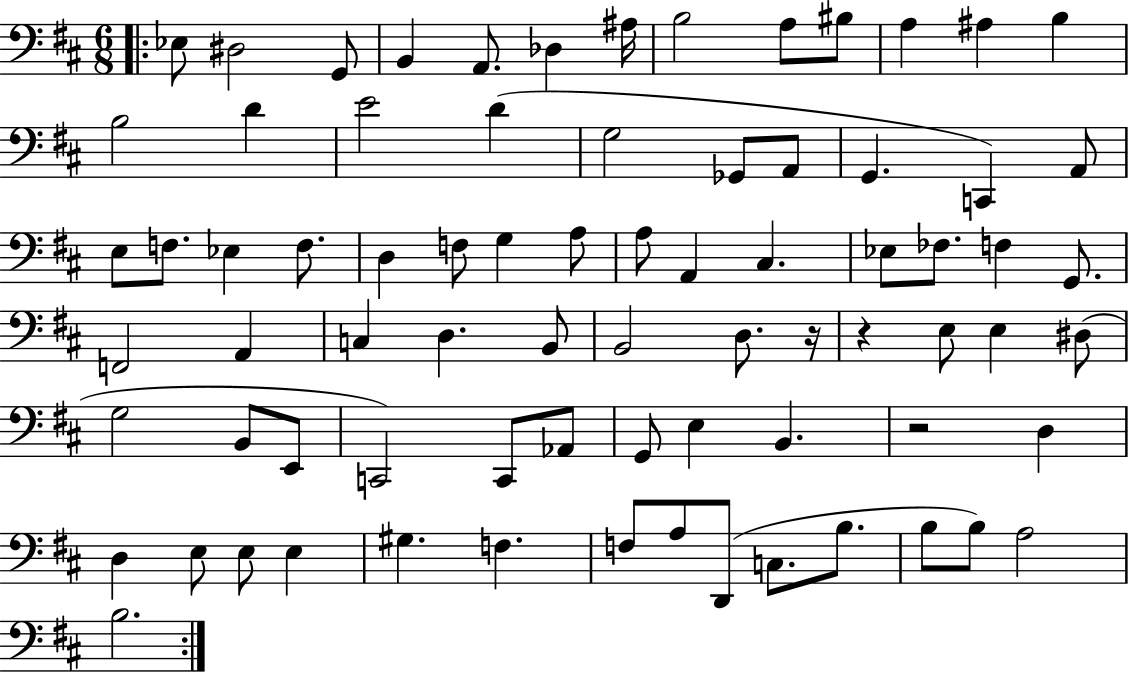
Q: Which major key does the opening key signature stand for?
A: D major